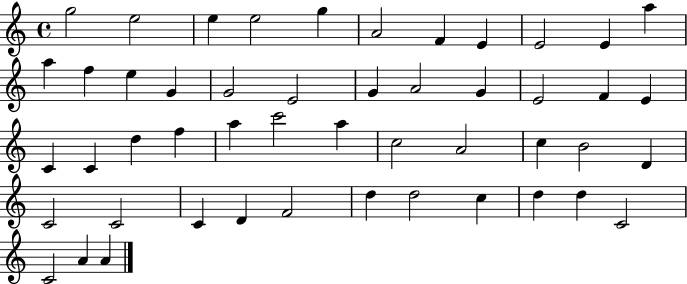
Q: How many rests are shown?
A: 0